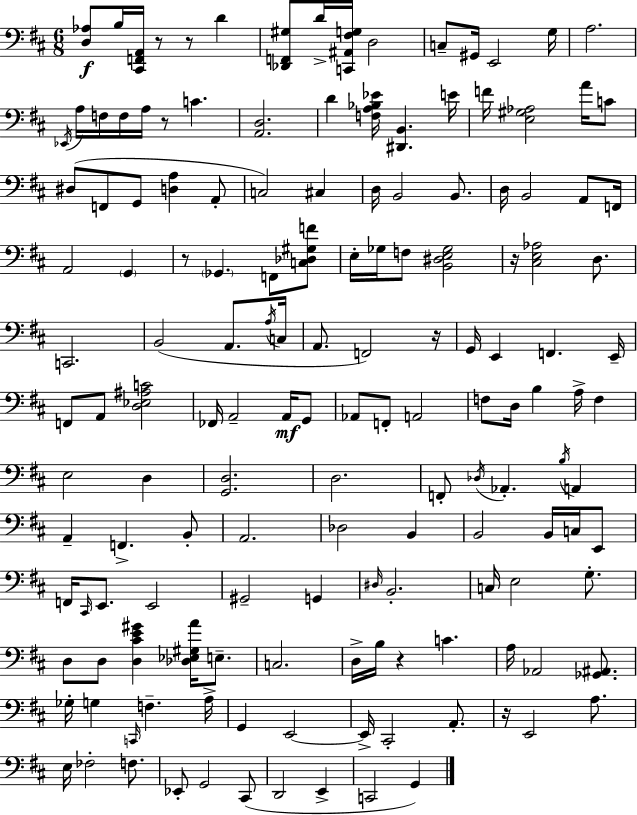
[D3,Ab3]/e B3/s [C#2,F2,A2]/s R/e R/e D4/q [Db2,F2,G#3]/e D4/s [C2,A#2,F#3,G3]/s D3/h C3/e G#2/s E2/h G3/s A3/h. {Eb2/s} A3/s F3/s F3/s A3/s R/e C4/q. [A2,D3]/h. D4/q [F3,A3,Bb3,Eb4]/s [D#2,B2]/q. E4/s F4/s [E3,G#3,Ab3]/h A4/s C4/e D#3/e F2/e G2/e [D3,A3]/q A2/e C3/h C#3/q D3/s B2/h B2/e. D3/s B2/h A2/e F2/s A2/h G2/q R/e Gb2/q. F2/e [C3,Db3,G#3,F4]/e E3/s Gb3/s F3/e [B2,D#3,E3,Gb3]/h R/s [C#3,E3,Ab3]/h D3/e. C2/h. B2/h A2/e. {A3/s} C3/s A2/e. F2/h R/s G2/s E2/q F2/q. E2/s F2/e A2/e [D3,Eb3,A#3,C4]/h Fb2/s A2/h A2/s G2/e Ab2/e F2/e A2/h F3/e D3/s B3/q A3/s F3/q E3/h D3/q [G2,D3]/h. D3/h. F2/e {Db3/s} Ab2/q. {B3/s} A2/q A2/q F2/q. B2/e A2/h. Db3/h B2/q B2/h B2/s C3/s E2/e F2/s {C#2/s} E2/e. E2/h G#2/h G2/q {D#3/s} B2/h. C3/s E3/h G3/e. D3/e D3/e [D3,C#4,E4,G#4]/q [Db3,Eb3,G#3,A4]/s E3/e. C3/h. D3/s B3/s R/q C4/q. A3/s Ab2/h [Gb2,A#2]/e. Gb3/s G3/q {C2/s} F3/q. A3/s G2/q E2/h E2/s C#2/h A2/e. R/s E2/h A3/e. E3/s Fb3/h F3/e. Eb2/e G2/h C#2/e D2/h E2/q C2/h G2/q